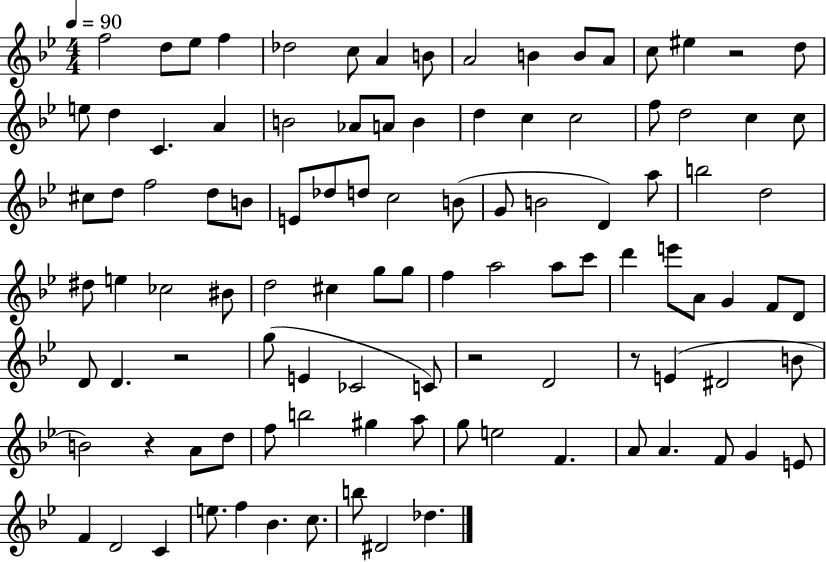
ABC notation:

X:1
T:
M:4/4
L:1/8
Q:1/4=90
K:Bb
f4 d e f2 | _d4 c A2 =B | A4 =B2 =B A | c ^e2 z4 d |
=e d2 C3 A2 | =B4 _A =A =B2 | d2 c2 c4 | f d4 c2 c |
^c d f4 d =B | =E _d =d c4 (=B | G =B4 D2) a | =b4 d4 |
^d =e2 _c4 ^B | d4 ^c2 g g | f2 a4 a c' | d'2 =e' A G2 F D |
D D3 z4 | (g =E2 _C4 =C) | z4 D4 | z (=E2 ^D4 =B |
=B4) z2 A d | f =b4 ^g2 a | g =e4 F3 | A A3 F G2 =E |
F2 D4 C2 | =e3/2 f2 B3 c3/2 | =b ^D4 _d3 |]